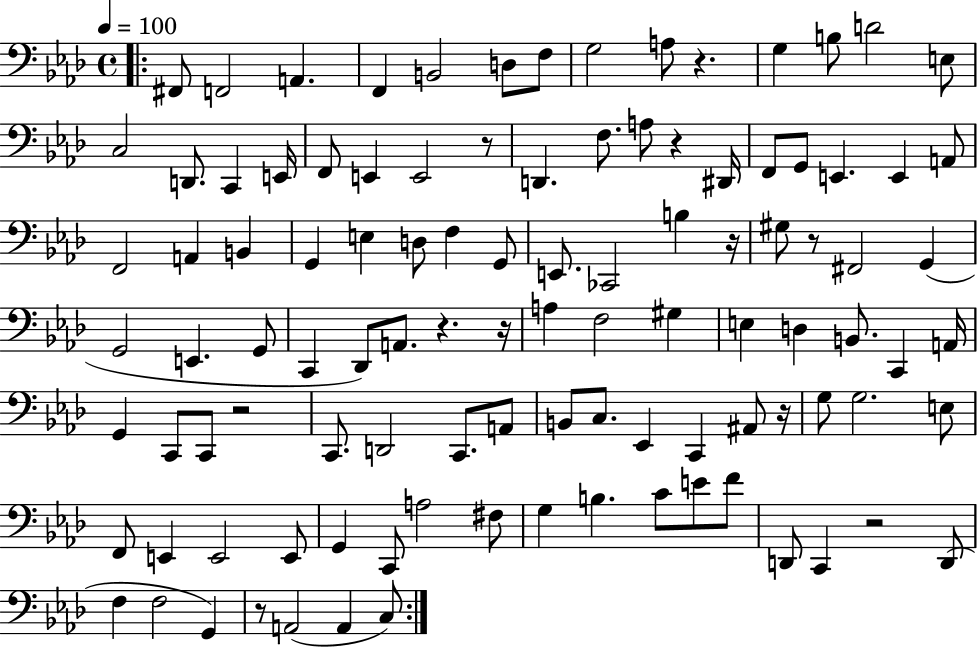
{
  \clef bass
  \time 4/4
  \defaultTimeSignature
  \key aes \major
  \tempo 4 = 100
  \repeat volta 2 { \bar ".|:" fis,8 f,2 a,4. | f,4 b,2 d8 f8 | g2 a8 r4. | g4 b8 d'2 e8 | \break c2 d,8. c,4 e,16 | f,8 e,4 e,2 r8 | d,4. f8. a8 r4 dis,16 | f,8 g,8 e,4. e,4 a,8 | \break f,2 a,4 b,4 | g,4 e4 d8 f4 g,8 | e,8. ces,2 b4 r16 | gis8 r8 fis,2 g,4( | \break g,2 e,4. g,8 | c,4 des,8) a,8. r4. r16 | a4 f2 gis4 | e4 d4 b,8. c,4 a,16 | \break g,4 c,8 c,8 r2 | c,8. d,2 c,8. a,8 | b,8 c8. ees,4 c,4 ais,8 r16 | g8 g2. e8 | \break f,8 e,4 e,2 e,8 | g,4 c,8 a2 fis8 | g4 b4. c'8 e'8 f'8 | d,8 c,4 r2 d,8( | \break f4 f2 g,4) | r8 a,2( a,4 c8) | }
}